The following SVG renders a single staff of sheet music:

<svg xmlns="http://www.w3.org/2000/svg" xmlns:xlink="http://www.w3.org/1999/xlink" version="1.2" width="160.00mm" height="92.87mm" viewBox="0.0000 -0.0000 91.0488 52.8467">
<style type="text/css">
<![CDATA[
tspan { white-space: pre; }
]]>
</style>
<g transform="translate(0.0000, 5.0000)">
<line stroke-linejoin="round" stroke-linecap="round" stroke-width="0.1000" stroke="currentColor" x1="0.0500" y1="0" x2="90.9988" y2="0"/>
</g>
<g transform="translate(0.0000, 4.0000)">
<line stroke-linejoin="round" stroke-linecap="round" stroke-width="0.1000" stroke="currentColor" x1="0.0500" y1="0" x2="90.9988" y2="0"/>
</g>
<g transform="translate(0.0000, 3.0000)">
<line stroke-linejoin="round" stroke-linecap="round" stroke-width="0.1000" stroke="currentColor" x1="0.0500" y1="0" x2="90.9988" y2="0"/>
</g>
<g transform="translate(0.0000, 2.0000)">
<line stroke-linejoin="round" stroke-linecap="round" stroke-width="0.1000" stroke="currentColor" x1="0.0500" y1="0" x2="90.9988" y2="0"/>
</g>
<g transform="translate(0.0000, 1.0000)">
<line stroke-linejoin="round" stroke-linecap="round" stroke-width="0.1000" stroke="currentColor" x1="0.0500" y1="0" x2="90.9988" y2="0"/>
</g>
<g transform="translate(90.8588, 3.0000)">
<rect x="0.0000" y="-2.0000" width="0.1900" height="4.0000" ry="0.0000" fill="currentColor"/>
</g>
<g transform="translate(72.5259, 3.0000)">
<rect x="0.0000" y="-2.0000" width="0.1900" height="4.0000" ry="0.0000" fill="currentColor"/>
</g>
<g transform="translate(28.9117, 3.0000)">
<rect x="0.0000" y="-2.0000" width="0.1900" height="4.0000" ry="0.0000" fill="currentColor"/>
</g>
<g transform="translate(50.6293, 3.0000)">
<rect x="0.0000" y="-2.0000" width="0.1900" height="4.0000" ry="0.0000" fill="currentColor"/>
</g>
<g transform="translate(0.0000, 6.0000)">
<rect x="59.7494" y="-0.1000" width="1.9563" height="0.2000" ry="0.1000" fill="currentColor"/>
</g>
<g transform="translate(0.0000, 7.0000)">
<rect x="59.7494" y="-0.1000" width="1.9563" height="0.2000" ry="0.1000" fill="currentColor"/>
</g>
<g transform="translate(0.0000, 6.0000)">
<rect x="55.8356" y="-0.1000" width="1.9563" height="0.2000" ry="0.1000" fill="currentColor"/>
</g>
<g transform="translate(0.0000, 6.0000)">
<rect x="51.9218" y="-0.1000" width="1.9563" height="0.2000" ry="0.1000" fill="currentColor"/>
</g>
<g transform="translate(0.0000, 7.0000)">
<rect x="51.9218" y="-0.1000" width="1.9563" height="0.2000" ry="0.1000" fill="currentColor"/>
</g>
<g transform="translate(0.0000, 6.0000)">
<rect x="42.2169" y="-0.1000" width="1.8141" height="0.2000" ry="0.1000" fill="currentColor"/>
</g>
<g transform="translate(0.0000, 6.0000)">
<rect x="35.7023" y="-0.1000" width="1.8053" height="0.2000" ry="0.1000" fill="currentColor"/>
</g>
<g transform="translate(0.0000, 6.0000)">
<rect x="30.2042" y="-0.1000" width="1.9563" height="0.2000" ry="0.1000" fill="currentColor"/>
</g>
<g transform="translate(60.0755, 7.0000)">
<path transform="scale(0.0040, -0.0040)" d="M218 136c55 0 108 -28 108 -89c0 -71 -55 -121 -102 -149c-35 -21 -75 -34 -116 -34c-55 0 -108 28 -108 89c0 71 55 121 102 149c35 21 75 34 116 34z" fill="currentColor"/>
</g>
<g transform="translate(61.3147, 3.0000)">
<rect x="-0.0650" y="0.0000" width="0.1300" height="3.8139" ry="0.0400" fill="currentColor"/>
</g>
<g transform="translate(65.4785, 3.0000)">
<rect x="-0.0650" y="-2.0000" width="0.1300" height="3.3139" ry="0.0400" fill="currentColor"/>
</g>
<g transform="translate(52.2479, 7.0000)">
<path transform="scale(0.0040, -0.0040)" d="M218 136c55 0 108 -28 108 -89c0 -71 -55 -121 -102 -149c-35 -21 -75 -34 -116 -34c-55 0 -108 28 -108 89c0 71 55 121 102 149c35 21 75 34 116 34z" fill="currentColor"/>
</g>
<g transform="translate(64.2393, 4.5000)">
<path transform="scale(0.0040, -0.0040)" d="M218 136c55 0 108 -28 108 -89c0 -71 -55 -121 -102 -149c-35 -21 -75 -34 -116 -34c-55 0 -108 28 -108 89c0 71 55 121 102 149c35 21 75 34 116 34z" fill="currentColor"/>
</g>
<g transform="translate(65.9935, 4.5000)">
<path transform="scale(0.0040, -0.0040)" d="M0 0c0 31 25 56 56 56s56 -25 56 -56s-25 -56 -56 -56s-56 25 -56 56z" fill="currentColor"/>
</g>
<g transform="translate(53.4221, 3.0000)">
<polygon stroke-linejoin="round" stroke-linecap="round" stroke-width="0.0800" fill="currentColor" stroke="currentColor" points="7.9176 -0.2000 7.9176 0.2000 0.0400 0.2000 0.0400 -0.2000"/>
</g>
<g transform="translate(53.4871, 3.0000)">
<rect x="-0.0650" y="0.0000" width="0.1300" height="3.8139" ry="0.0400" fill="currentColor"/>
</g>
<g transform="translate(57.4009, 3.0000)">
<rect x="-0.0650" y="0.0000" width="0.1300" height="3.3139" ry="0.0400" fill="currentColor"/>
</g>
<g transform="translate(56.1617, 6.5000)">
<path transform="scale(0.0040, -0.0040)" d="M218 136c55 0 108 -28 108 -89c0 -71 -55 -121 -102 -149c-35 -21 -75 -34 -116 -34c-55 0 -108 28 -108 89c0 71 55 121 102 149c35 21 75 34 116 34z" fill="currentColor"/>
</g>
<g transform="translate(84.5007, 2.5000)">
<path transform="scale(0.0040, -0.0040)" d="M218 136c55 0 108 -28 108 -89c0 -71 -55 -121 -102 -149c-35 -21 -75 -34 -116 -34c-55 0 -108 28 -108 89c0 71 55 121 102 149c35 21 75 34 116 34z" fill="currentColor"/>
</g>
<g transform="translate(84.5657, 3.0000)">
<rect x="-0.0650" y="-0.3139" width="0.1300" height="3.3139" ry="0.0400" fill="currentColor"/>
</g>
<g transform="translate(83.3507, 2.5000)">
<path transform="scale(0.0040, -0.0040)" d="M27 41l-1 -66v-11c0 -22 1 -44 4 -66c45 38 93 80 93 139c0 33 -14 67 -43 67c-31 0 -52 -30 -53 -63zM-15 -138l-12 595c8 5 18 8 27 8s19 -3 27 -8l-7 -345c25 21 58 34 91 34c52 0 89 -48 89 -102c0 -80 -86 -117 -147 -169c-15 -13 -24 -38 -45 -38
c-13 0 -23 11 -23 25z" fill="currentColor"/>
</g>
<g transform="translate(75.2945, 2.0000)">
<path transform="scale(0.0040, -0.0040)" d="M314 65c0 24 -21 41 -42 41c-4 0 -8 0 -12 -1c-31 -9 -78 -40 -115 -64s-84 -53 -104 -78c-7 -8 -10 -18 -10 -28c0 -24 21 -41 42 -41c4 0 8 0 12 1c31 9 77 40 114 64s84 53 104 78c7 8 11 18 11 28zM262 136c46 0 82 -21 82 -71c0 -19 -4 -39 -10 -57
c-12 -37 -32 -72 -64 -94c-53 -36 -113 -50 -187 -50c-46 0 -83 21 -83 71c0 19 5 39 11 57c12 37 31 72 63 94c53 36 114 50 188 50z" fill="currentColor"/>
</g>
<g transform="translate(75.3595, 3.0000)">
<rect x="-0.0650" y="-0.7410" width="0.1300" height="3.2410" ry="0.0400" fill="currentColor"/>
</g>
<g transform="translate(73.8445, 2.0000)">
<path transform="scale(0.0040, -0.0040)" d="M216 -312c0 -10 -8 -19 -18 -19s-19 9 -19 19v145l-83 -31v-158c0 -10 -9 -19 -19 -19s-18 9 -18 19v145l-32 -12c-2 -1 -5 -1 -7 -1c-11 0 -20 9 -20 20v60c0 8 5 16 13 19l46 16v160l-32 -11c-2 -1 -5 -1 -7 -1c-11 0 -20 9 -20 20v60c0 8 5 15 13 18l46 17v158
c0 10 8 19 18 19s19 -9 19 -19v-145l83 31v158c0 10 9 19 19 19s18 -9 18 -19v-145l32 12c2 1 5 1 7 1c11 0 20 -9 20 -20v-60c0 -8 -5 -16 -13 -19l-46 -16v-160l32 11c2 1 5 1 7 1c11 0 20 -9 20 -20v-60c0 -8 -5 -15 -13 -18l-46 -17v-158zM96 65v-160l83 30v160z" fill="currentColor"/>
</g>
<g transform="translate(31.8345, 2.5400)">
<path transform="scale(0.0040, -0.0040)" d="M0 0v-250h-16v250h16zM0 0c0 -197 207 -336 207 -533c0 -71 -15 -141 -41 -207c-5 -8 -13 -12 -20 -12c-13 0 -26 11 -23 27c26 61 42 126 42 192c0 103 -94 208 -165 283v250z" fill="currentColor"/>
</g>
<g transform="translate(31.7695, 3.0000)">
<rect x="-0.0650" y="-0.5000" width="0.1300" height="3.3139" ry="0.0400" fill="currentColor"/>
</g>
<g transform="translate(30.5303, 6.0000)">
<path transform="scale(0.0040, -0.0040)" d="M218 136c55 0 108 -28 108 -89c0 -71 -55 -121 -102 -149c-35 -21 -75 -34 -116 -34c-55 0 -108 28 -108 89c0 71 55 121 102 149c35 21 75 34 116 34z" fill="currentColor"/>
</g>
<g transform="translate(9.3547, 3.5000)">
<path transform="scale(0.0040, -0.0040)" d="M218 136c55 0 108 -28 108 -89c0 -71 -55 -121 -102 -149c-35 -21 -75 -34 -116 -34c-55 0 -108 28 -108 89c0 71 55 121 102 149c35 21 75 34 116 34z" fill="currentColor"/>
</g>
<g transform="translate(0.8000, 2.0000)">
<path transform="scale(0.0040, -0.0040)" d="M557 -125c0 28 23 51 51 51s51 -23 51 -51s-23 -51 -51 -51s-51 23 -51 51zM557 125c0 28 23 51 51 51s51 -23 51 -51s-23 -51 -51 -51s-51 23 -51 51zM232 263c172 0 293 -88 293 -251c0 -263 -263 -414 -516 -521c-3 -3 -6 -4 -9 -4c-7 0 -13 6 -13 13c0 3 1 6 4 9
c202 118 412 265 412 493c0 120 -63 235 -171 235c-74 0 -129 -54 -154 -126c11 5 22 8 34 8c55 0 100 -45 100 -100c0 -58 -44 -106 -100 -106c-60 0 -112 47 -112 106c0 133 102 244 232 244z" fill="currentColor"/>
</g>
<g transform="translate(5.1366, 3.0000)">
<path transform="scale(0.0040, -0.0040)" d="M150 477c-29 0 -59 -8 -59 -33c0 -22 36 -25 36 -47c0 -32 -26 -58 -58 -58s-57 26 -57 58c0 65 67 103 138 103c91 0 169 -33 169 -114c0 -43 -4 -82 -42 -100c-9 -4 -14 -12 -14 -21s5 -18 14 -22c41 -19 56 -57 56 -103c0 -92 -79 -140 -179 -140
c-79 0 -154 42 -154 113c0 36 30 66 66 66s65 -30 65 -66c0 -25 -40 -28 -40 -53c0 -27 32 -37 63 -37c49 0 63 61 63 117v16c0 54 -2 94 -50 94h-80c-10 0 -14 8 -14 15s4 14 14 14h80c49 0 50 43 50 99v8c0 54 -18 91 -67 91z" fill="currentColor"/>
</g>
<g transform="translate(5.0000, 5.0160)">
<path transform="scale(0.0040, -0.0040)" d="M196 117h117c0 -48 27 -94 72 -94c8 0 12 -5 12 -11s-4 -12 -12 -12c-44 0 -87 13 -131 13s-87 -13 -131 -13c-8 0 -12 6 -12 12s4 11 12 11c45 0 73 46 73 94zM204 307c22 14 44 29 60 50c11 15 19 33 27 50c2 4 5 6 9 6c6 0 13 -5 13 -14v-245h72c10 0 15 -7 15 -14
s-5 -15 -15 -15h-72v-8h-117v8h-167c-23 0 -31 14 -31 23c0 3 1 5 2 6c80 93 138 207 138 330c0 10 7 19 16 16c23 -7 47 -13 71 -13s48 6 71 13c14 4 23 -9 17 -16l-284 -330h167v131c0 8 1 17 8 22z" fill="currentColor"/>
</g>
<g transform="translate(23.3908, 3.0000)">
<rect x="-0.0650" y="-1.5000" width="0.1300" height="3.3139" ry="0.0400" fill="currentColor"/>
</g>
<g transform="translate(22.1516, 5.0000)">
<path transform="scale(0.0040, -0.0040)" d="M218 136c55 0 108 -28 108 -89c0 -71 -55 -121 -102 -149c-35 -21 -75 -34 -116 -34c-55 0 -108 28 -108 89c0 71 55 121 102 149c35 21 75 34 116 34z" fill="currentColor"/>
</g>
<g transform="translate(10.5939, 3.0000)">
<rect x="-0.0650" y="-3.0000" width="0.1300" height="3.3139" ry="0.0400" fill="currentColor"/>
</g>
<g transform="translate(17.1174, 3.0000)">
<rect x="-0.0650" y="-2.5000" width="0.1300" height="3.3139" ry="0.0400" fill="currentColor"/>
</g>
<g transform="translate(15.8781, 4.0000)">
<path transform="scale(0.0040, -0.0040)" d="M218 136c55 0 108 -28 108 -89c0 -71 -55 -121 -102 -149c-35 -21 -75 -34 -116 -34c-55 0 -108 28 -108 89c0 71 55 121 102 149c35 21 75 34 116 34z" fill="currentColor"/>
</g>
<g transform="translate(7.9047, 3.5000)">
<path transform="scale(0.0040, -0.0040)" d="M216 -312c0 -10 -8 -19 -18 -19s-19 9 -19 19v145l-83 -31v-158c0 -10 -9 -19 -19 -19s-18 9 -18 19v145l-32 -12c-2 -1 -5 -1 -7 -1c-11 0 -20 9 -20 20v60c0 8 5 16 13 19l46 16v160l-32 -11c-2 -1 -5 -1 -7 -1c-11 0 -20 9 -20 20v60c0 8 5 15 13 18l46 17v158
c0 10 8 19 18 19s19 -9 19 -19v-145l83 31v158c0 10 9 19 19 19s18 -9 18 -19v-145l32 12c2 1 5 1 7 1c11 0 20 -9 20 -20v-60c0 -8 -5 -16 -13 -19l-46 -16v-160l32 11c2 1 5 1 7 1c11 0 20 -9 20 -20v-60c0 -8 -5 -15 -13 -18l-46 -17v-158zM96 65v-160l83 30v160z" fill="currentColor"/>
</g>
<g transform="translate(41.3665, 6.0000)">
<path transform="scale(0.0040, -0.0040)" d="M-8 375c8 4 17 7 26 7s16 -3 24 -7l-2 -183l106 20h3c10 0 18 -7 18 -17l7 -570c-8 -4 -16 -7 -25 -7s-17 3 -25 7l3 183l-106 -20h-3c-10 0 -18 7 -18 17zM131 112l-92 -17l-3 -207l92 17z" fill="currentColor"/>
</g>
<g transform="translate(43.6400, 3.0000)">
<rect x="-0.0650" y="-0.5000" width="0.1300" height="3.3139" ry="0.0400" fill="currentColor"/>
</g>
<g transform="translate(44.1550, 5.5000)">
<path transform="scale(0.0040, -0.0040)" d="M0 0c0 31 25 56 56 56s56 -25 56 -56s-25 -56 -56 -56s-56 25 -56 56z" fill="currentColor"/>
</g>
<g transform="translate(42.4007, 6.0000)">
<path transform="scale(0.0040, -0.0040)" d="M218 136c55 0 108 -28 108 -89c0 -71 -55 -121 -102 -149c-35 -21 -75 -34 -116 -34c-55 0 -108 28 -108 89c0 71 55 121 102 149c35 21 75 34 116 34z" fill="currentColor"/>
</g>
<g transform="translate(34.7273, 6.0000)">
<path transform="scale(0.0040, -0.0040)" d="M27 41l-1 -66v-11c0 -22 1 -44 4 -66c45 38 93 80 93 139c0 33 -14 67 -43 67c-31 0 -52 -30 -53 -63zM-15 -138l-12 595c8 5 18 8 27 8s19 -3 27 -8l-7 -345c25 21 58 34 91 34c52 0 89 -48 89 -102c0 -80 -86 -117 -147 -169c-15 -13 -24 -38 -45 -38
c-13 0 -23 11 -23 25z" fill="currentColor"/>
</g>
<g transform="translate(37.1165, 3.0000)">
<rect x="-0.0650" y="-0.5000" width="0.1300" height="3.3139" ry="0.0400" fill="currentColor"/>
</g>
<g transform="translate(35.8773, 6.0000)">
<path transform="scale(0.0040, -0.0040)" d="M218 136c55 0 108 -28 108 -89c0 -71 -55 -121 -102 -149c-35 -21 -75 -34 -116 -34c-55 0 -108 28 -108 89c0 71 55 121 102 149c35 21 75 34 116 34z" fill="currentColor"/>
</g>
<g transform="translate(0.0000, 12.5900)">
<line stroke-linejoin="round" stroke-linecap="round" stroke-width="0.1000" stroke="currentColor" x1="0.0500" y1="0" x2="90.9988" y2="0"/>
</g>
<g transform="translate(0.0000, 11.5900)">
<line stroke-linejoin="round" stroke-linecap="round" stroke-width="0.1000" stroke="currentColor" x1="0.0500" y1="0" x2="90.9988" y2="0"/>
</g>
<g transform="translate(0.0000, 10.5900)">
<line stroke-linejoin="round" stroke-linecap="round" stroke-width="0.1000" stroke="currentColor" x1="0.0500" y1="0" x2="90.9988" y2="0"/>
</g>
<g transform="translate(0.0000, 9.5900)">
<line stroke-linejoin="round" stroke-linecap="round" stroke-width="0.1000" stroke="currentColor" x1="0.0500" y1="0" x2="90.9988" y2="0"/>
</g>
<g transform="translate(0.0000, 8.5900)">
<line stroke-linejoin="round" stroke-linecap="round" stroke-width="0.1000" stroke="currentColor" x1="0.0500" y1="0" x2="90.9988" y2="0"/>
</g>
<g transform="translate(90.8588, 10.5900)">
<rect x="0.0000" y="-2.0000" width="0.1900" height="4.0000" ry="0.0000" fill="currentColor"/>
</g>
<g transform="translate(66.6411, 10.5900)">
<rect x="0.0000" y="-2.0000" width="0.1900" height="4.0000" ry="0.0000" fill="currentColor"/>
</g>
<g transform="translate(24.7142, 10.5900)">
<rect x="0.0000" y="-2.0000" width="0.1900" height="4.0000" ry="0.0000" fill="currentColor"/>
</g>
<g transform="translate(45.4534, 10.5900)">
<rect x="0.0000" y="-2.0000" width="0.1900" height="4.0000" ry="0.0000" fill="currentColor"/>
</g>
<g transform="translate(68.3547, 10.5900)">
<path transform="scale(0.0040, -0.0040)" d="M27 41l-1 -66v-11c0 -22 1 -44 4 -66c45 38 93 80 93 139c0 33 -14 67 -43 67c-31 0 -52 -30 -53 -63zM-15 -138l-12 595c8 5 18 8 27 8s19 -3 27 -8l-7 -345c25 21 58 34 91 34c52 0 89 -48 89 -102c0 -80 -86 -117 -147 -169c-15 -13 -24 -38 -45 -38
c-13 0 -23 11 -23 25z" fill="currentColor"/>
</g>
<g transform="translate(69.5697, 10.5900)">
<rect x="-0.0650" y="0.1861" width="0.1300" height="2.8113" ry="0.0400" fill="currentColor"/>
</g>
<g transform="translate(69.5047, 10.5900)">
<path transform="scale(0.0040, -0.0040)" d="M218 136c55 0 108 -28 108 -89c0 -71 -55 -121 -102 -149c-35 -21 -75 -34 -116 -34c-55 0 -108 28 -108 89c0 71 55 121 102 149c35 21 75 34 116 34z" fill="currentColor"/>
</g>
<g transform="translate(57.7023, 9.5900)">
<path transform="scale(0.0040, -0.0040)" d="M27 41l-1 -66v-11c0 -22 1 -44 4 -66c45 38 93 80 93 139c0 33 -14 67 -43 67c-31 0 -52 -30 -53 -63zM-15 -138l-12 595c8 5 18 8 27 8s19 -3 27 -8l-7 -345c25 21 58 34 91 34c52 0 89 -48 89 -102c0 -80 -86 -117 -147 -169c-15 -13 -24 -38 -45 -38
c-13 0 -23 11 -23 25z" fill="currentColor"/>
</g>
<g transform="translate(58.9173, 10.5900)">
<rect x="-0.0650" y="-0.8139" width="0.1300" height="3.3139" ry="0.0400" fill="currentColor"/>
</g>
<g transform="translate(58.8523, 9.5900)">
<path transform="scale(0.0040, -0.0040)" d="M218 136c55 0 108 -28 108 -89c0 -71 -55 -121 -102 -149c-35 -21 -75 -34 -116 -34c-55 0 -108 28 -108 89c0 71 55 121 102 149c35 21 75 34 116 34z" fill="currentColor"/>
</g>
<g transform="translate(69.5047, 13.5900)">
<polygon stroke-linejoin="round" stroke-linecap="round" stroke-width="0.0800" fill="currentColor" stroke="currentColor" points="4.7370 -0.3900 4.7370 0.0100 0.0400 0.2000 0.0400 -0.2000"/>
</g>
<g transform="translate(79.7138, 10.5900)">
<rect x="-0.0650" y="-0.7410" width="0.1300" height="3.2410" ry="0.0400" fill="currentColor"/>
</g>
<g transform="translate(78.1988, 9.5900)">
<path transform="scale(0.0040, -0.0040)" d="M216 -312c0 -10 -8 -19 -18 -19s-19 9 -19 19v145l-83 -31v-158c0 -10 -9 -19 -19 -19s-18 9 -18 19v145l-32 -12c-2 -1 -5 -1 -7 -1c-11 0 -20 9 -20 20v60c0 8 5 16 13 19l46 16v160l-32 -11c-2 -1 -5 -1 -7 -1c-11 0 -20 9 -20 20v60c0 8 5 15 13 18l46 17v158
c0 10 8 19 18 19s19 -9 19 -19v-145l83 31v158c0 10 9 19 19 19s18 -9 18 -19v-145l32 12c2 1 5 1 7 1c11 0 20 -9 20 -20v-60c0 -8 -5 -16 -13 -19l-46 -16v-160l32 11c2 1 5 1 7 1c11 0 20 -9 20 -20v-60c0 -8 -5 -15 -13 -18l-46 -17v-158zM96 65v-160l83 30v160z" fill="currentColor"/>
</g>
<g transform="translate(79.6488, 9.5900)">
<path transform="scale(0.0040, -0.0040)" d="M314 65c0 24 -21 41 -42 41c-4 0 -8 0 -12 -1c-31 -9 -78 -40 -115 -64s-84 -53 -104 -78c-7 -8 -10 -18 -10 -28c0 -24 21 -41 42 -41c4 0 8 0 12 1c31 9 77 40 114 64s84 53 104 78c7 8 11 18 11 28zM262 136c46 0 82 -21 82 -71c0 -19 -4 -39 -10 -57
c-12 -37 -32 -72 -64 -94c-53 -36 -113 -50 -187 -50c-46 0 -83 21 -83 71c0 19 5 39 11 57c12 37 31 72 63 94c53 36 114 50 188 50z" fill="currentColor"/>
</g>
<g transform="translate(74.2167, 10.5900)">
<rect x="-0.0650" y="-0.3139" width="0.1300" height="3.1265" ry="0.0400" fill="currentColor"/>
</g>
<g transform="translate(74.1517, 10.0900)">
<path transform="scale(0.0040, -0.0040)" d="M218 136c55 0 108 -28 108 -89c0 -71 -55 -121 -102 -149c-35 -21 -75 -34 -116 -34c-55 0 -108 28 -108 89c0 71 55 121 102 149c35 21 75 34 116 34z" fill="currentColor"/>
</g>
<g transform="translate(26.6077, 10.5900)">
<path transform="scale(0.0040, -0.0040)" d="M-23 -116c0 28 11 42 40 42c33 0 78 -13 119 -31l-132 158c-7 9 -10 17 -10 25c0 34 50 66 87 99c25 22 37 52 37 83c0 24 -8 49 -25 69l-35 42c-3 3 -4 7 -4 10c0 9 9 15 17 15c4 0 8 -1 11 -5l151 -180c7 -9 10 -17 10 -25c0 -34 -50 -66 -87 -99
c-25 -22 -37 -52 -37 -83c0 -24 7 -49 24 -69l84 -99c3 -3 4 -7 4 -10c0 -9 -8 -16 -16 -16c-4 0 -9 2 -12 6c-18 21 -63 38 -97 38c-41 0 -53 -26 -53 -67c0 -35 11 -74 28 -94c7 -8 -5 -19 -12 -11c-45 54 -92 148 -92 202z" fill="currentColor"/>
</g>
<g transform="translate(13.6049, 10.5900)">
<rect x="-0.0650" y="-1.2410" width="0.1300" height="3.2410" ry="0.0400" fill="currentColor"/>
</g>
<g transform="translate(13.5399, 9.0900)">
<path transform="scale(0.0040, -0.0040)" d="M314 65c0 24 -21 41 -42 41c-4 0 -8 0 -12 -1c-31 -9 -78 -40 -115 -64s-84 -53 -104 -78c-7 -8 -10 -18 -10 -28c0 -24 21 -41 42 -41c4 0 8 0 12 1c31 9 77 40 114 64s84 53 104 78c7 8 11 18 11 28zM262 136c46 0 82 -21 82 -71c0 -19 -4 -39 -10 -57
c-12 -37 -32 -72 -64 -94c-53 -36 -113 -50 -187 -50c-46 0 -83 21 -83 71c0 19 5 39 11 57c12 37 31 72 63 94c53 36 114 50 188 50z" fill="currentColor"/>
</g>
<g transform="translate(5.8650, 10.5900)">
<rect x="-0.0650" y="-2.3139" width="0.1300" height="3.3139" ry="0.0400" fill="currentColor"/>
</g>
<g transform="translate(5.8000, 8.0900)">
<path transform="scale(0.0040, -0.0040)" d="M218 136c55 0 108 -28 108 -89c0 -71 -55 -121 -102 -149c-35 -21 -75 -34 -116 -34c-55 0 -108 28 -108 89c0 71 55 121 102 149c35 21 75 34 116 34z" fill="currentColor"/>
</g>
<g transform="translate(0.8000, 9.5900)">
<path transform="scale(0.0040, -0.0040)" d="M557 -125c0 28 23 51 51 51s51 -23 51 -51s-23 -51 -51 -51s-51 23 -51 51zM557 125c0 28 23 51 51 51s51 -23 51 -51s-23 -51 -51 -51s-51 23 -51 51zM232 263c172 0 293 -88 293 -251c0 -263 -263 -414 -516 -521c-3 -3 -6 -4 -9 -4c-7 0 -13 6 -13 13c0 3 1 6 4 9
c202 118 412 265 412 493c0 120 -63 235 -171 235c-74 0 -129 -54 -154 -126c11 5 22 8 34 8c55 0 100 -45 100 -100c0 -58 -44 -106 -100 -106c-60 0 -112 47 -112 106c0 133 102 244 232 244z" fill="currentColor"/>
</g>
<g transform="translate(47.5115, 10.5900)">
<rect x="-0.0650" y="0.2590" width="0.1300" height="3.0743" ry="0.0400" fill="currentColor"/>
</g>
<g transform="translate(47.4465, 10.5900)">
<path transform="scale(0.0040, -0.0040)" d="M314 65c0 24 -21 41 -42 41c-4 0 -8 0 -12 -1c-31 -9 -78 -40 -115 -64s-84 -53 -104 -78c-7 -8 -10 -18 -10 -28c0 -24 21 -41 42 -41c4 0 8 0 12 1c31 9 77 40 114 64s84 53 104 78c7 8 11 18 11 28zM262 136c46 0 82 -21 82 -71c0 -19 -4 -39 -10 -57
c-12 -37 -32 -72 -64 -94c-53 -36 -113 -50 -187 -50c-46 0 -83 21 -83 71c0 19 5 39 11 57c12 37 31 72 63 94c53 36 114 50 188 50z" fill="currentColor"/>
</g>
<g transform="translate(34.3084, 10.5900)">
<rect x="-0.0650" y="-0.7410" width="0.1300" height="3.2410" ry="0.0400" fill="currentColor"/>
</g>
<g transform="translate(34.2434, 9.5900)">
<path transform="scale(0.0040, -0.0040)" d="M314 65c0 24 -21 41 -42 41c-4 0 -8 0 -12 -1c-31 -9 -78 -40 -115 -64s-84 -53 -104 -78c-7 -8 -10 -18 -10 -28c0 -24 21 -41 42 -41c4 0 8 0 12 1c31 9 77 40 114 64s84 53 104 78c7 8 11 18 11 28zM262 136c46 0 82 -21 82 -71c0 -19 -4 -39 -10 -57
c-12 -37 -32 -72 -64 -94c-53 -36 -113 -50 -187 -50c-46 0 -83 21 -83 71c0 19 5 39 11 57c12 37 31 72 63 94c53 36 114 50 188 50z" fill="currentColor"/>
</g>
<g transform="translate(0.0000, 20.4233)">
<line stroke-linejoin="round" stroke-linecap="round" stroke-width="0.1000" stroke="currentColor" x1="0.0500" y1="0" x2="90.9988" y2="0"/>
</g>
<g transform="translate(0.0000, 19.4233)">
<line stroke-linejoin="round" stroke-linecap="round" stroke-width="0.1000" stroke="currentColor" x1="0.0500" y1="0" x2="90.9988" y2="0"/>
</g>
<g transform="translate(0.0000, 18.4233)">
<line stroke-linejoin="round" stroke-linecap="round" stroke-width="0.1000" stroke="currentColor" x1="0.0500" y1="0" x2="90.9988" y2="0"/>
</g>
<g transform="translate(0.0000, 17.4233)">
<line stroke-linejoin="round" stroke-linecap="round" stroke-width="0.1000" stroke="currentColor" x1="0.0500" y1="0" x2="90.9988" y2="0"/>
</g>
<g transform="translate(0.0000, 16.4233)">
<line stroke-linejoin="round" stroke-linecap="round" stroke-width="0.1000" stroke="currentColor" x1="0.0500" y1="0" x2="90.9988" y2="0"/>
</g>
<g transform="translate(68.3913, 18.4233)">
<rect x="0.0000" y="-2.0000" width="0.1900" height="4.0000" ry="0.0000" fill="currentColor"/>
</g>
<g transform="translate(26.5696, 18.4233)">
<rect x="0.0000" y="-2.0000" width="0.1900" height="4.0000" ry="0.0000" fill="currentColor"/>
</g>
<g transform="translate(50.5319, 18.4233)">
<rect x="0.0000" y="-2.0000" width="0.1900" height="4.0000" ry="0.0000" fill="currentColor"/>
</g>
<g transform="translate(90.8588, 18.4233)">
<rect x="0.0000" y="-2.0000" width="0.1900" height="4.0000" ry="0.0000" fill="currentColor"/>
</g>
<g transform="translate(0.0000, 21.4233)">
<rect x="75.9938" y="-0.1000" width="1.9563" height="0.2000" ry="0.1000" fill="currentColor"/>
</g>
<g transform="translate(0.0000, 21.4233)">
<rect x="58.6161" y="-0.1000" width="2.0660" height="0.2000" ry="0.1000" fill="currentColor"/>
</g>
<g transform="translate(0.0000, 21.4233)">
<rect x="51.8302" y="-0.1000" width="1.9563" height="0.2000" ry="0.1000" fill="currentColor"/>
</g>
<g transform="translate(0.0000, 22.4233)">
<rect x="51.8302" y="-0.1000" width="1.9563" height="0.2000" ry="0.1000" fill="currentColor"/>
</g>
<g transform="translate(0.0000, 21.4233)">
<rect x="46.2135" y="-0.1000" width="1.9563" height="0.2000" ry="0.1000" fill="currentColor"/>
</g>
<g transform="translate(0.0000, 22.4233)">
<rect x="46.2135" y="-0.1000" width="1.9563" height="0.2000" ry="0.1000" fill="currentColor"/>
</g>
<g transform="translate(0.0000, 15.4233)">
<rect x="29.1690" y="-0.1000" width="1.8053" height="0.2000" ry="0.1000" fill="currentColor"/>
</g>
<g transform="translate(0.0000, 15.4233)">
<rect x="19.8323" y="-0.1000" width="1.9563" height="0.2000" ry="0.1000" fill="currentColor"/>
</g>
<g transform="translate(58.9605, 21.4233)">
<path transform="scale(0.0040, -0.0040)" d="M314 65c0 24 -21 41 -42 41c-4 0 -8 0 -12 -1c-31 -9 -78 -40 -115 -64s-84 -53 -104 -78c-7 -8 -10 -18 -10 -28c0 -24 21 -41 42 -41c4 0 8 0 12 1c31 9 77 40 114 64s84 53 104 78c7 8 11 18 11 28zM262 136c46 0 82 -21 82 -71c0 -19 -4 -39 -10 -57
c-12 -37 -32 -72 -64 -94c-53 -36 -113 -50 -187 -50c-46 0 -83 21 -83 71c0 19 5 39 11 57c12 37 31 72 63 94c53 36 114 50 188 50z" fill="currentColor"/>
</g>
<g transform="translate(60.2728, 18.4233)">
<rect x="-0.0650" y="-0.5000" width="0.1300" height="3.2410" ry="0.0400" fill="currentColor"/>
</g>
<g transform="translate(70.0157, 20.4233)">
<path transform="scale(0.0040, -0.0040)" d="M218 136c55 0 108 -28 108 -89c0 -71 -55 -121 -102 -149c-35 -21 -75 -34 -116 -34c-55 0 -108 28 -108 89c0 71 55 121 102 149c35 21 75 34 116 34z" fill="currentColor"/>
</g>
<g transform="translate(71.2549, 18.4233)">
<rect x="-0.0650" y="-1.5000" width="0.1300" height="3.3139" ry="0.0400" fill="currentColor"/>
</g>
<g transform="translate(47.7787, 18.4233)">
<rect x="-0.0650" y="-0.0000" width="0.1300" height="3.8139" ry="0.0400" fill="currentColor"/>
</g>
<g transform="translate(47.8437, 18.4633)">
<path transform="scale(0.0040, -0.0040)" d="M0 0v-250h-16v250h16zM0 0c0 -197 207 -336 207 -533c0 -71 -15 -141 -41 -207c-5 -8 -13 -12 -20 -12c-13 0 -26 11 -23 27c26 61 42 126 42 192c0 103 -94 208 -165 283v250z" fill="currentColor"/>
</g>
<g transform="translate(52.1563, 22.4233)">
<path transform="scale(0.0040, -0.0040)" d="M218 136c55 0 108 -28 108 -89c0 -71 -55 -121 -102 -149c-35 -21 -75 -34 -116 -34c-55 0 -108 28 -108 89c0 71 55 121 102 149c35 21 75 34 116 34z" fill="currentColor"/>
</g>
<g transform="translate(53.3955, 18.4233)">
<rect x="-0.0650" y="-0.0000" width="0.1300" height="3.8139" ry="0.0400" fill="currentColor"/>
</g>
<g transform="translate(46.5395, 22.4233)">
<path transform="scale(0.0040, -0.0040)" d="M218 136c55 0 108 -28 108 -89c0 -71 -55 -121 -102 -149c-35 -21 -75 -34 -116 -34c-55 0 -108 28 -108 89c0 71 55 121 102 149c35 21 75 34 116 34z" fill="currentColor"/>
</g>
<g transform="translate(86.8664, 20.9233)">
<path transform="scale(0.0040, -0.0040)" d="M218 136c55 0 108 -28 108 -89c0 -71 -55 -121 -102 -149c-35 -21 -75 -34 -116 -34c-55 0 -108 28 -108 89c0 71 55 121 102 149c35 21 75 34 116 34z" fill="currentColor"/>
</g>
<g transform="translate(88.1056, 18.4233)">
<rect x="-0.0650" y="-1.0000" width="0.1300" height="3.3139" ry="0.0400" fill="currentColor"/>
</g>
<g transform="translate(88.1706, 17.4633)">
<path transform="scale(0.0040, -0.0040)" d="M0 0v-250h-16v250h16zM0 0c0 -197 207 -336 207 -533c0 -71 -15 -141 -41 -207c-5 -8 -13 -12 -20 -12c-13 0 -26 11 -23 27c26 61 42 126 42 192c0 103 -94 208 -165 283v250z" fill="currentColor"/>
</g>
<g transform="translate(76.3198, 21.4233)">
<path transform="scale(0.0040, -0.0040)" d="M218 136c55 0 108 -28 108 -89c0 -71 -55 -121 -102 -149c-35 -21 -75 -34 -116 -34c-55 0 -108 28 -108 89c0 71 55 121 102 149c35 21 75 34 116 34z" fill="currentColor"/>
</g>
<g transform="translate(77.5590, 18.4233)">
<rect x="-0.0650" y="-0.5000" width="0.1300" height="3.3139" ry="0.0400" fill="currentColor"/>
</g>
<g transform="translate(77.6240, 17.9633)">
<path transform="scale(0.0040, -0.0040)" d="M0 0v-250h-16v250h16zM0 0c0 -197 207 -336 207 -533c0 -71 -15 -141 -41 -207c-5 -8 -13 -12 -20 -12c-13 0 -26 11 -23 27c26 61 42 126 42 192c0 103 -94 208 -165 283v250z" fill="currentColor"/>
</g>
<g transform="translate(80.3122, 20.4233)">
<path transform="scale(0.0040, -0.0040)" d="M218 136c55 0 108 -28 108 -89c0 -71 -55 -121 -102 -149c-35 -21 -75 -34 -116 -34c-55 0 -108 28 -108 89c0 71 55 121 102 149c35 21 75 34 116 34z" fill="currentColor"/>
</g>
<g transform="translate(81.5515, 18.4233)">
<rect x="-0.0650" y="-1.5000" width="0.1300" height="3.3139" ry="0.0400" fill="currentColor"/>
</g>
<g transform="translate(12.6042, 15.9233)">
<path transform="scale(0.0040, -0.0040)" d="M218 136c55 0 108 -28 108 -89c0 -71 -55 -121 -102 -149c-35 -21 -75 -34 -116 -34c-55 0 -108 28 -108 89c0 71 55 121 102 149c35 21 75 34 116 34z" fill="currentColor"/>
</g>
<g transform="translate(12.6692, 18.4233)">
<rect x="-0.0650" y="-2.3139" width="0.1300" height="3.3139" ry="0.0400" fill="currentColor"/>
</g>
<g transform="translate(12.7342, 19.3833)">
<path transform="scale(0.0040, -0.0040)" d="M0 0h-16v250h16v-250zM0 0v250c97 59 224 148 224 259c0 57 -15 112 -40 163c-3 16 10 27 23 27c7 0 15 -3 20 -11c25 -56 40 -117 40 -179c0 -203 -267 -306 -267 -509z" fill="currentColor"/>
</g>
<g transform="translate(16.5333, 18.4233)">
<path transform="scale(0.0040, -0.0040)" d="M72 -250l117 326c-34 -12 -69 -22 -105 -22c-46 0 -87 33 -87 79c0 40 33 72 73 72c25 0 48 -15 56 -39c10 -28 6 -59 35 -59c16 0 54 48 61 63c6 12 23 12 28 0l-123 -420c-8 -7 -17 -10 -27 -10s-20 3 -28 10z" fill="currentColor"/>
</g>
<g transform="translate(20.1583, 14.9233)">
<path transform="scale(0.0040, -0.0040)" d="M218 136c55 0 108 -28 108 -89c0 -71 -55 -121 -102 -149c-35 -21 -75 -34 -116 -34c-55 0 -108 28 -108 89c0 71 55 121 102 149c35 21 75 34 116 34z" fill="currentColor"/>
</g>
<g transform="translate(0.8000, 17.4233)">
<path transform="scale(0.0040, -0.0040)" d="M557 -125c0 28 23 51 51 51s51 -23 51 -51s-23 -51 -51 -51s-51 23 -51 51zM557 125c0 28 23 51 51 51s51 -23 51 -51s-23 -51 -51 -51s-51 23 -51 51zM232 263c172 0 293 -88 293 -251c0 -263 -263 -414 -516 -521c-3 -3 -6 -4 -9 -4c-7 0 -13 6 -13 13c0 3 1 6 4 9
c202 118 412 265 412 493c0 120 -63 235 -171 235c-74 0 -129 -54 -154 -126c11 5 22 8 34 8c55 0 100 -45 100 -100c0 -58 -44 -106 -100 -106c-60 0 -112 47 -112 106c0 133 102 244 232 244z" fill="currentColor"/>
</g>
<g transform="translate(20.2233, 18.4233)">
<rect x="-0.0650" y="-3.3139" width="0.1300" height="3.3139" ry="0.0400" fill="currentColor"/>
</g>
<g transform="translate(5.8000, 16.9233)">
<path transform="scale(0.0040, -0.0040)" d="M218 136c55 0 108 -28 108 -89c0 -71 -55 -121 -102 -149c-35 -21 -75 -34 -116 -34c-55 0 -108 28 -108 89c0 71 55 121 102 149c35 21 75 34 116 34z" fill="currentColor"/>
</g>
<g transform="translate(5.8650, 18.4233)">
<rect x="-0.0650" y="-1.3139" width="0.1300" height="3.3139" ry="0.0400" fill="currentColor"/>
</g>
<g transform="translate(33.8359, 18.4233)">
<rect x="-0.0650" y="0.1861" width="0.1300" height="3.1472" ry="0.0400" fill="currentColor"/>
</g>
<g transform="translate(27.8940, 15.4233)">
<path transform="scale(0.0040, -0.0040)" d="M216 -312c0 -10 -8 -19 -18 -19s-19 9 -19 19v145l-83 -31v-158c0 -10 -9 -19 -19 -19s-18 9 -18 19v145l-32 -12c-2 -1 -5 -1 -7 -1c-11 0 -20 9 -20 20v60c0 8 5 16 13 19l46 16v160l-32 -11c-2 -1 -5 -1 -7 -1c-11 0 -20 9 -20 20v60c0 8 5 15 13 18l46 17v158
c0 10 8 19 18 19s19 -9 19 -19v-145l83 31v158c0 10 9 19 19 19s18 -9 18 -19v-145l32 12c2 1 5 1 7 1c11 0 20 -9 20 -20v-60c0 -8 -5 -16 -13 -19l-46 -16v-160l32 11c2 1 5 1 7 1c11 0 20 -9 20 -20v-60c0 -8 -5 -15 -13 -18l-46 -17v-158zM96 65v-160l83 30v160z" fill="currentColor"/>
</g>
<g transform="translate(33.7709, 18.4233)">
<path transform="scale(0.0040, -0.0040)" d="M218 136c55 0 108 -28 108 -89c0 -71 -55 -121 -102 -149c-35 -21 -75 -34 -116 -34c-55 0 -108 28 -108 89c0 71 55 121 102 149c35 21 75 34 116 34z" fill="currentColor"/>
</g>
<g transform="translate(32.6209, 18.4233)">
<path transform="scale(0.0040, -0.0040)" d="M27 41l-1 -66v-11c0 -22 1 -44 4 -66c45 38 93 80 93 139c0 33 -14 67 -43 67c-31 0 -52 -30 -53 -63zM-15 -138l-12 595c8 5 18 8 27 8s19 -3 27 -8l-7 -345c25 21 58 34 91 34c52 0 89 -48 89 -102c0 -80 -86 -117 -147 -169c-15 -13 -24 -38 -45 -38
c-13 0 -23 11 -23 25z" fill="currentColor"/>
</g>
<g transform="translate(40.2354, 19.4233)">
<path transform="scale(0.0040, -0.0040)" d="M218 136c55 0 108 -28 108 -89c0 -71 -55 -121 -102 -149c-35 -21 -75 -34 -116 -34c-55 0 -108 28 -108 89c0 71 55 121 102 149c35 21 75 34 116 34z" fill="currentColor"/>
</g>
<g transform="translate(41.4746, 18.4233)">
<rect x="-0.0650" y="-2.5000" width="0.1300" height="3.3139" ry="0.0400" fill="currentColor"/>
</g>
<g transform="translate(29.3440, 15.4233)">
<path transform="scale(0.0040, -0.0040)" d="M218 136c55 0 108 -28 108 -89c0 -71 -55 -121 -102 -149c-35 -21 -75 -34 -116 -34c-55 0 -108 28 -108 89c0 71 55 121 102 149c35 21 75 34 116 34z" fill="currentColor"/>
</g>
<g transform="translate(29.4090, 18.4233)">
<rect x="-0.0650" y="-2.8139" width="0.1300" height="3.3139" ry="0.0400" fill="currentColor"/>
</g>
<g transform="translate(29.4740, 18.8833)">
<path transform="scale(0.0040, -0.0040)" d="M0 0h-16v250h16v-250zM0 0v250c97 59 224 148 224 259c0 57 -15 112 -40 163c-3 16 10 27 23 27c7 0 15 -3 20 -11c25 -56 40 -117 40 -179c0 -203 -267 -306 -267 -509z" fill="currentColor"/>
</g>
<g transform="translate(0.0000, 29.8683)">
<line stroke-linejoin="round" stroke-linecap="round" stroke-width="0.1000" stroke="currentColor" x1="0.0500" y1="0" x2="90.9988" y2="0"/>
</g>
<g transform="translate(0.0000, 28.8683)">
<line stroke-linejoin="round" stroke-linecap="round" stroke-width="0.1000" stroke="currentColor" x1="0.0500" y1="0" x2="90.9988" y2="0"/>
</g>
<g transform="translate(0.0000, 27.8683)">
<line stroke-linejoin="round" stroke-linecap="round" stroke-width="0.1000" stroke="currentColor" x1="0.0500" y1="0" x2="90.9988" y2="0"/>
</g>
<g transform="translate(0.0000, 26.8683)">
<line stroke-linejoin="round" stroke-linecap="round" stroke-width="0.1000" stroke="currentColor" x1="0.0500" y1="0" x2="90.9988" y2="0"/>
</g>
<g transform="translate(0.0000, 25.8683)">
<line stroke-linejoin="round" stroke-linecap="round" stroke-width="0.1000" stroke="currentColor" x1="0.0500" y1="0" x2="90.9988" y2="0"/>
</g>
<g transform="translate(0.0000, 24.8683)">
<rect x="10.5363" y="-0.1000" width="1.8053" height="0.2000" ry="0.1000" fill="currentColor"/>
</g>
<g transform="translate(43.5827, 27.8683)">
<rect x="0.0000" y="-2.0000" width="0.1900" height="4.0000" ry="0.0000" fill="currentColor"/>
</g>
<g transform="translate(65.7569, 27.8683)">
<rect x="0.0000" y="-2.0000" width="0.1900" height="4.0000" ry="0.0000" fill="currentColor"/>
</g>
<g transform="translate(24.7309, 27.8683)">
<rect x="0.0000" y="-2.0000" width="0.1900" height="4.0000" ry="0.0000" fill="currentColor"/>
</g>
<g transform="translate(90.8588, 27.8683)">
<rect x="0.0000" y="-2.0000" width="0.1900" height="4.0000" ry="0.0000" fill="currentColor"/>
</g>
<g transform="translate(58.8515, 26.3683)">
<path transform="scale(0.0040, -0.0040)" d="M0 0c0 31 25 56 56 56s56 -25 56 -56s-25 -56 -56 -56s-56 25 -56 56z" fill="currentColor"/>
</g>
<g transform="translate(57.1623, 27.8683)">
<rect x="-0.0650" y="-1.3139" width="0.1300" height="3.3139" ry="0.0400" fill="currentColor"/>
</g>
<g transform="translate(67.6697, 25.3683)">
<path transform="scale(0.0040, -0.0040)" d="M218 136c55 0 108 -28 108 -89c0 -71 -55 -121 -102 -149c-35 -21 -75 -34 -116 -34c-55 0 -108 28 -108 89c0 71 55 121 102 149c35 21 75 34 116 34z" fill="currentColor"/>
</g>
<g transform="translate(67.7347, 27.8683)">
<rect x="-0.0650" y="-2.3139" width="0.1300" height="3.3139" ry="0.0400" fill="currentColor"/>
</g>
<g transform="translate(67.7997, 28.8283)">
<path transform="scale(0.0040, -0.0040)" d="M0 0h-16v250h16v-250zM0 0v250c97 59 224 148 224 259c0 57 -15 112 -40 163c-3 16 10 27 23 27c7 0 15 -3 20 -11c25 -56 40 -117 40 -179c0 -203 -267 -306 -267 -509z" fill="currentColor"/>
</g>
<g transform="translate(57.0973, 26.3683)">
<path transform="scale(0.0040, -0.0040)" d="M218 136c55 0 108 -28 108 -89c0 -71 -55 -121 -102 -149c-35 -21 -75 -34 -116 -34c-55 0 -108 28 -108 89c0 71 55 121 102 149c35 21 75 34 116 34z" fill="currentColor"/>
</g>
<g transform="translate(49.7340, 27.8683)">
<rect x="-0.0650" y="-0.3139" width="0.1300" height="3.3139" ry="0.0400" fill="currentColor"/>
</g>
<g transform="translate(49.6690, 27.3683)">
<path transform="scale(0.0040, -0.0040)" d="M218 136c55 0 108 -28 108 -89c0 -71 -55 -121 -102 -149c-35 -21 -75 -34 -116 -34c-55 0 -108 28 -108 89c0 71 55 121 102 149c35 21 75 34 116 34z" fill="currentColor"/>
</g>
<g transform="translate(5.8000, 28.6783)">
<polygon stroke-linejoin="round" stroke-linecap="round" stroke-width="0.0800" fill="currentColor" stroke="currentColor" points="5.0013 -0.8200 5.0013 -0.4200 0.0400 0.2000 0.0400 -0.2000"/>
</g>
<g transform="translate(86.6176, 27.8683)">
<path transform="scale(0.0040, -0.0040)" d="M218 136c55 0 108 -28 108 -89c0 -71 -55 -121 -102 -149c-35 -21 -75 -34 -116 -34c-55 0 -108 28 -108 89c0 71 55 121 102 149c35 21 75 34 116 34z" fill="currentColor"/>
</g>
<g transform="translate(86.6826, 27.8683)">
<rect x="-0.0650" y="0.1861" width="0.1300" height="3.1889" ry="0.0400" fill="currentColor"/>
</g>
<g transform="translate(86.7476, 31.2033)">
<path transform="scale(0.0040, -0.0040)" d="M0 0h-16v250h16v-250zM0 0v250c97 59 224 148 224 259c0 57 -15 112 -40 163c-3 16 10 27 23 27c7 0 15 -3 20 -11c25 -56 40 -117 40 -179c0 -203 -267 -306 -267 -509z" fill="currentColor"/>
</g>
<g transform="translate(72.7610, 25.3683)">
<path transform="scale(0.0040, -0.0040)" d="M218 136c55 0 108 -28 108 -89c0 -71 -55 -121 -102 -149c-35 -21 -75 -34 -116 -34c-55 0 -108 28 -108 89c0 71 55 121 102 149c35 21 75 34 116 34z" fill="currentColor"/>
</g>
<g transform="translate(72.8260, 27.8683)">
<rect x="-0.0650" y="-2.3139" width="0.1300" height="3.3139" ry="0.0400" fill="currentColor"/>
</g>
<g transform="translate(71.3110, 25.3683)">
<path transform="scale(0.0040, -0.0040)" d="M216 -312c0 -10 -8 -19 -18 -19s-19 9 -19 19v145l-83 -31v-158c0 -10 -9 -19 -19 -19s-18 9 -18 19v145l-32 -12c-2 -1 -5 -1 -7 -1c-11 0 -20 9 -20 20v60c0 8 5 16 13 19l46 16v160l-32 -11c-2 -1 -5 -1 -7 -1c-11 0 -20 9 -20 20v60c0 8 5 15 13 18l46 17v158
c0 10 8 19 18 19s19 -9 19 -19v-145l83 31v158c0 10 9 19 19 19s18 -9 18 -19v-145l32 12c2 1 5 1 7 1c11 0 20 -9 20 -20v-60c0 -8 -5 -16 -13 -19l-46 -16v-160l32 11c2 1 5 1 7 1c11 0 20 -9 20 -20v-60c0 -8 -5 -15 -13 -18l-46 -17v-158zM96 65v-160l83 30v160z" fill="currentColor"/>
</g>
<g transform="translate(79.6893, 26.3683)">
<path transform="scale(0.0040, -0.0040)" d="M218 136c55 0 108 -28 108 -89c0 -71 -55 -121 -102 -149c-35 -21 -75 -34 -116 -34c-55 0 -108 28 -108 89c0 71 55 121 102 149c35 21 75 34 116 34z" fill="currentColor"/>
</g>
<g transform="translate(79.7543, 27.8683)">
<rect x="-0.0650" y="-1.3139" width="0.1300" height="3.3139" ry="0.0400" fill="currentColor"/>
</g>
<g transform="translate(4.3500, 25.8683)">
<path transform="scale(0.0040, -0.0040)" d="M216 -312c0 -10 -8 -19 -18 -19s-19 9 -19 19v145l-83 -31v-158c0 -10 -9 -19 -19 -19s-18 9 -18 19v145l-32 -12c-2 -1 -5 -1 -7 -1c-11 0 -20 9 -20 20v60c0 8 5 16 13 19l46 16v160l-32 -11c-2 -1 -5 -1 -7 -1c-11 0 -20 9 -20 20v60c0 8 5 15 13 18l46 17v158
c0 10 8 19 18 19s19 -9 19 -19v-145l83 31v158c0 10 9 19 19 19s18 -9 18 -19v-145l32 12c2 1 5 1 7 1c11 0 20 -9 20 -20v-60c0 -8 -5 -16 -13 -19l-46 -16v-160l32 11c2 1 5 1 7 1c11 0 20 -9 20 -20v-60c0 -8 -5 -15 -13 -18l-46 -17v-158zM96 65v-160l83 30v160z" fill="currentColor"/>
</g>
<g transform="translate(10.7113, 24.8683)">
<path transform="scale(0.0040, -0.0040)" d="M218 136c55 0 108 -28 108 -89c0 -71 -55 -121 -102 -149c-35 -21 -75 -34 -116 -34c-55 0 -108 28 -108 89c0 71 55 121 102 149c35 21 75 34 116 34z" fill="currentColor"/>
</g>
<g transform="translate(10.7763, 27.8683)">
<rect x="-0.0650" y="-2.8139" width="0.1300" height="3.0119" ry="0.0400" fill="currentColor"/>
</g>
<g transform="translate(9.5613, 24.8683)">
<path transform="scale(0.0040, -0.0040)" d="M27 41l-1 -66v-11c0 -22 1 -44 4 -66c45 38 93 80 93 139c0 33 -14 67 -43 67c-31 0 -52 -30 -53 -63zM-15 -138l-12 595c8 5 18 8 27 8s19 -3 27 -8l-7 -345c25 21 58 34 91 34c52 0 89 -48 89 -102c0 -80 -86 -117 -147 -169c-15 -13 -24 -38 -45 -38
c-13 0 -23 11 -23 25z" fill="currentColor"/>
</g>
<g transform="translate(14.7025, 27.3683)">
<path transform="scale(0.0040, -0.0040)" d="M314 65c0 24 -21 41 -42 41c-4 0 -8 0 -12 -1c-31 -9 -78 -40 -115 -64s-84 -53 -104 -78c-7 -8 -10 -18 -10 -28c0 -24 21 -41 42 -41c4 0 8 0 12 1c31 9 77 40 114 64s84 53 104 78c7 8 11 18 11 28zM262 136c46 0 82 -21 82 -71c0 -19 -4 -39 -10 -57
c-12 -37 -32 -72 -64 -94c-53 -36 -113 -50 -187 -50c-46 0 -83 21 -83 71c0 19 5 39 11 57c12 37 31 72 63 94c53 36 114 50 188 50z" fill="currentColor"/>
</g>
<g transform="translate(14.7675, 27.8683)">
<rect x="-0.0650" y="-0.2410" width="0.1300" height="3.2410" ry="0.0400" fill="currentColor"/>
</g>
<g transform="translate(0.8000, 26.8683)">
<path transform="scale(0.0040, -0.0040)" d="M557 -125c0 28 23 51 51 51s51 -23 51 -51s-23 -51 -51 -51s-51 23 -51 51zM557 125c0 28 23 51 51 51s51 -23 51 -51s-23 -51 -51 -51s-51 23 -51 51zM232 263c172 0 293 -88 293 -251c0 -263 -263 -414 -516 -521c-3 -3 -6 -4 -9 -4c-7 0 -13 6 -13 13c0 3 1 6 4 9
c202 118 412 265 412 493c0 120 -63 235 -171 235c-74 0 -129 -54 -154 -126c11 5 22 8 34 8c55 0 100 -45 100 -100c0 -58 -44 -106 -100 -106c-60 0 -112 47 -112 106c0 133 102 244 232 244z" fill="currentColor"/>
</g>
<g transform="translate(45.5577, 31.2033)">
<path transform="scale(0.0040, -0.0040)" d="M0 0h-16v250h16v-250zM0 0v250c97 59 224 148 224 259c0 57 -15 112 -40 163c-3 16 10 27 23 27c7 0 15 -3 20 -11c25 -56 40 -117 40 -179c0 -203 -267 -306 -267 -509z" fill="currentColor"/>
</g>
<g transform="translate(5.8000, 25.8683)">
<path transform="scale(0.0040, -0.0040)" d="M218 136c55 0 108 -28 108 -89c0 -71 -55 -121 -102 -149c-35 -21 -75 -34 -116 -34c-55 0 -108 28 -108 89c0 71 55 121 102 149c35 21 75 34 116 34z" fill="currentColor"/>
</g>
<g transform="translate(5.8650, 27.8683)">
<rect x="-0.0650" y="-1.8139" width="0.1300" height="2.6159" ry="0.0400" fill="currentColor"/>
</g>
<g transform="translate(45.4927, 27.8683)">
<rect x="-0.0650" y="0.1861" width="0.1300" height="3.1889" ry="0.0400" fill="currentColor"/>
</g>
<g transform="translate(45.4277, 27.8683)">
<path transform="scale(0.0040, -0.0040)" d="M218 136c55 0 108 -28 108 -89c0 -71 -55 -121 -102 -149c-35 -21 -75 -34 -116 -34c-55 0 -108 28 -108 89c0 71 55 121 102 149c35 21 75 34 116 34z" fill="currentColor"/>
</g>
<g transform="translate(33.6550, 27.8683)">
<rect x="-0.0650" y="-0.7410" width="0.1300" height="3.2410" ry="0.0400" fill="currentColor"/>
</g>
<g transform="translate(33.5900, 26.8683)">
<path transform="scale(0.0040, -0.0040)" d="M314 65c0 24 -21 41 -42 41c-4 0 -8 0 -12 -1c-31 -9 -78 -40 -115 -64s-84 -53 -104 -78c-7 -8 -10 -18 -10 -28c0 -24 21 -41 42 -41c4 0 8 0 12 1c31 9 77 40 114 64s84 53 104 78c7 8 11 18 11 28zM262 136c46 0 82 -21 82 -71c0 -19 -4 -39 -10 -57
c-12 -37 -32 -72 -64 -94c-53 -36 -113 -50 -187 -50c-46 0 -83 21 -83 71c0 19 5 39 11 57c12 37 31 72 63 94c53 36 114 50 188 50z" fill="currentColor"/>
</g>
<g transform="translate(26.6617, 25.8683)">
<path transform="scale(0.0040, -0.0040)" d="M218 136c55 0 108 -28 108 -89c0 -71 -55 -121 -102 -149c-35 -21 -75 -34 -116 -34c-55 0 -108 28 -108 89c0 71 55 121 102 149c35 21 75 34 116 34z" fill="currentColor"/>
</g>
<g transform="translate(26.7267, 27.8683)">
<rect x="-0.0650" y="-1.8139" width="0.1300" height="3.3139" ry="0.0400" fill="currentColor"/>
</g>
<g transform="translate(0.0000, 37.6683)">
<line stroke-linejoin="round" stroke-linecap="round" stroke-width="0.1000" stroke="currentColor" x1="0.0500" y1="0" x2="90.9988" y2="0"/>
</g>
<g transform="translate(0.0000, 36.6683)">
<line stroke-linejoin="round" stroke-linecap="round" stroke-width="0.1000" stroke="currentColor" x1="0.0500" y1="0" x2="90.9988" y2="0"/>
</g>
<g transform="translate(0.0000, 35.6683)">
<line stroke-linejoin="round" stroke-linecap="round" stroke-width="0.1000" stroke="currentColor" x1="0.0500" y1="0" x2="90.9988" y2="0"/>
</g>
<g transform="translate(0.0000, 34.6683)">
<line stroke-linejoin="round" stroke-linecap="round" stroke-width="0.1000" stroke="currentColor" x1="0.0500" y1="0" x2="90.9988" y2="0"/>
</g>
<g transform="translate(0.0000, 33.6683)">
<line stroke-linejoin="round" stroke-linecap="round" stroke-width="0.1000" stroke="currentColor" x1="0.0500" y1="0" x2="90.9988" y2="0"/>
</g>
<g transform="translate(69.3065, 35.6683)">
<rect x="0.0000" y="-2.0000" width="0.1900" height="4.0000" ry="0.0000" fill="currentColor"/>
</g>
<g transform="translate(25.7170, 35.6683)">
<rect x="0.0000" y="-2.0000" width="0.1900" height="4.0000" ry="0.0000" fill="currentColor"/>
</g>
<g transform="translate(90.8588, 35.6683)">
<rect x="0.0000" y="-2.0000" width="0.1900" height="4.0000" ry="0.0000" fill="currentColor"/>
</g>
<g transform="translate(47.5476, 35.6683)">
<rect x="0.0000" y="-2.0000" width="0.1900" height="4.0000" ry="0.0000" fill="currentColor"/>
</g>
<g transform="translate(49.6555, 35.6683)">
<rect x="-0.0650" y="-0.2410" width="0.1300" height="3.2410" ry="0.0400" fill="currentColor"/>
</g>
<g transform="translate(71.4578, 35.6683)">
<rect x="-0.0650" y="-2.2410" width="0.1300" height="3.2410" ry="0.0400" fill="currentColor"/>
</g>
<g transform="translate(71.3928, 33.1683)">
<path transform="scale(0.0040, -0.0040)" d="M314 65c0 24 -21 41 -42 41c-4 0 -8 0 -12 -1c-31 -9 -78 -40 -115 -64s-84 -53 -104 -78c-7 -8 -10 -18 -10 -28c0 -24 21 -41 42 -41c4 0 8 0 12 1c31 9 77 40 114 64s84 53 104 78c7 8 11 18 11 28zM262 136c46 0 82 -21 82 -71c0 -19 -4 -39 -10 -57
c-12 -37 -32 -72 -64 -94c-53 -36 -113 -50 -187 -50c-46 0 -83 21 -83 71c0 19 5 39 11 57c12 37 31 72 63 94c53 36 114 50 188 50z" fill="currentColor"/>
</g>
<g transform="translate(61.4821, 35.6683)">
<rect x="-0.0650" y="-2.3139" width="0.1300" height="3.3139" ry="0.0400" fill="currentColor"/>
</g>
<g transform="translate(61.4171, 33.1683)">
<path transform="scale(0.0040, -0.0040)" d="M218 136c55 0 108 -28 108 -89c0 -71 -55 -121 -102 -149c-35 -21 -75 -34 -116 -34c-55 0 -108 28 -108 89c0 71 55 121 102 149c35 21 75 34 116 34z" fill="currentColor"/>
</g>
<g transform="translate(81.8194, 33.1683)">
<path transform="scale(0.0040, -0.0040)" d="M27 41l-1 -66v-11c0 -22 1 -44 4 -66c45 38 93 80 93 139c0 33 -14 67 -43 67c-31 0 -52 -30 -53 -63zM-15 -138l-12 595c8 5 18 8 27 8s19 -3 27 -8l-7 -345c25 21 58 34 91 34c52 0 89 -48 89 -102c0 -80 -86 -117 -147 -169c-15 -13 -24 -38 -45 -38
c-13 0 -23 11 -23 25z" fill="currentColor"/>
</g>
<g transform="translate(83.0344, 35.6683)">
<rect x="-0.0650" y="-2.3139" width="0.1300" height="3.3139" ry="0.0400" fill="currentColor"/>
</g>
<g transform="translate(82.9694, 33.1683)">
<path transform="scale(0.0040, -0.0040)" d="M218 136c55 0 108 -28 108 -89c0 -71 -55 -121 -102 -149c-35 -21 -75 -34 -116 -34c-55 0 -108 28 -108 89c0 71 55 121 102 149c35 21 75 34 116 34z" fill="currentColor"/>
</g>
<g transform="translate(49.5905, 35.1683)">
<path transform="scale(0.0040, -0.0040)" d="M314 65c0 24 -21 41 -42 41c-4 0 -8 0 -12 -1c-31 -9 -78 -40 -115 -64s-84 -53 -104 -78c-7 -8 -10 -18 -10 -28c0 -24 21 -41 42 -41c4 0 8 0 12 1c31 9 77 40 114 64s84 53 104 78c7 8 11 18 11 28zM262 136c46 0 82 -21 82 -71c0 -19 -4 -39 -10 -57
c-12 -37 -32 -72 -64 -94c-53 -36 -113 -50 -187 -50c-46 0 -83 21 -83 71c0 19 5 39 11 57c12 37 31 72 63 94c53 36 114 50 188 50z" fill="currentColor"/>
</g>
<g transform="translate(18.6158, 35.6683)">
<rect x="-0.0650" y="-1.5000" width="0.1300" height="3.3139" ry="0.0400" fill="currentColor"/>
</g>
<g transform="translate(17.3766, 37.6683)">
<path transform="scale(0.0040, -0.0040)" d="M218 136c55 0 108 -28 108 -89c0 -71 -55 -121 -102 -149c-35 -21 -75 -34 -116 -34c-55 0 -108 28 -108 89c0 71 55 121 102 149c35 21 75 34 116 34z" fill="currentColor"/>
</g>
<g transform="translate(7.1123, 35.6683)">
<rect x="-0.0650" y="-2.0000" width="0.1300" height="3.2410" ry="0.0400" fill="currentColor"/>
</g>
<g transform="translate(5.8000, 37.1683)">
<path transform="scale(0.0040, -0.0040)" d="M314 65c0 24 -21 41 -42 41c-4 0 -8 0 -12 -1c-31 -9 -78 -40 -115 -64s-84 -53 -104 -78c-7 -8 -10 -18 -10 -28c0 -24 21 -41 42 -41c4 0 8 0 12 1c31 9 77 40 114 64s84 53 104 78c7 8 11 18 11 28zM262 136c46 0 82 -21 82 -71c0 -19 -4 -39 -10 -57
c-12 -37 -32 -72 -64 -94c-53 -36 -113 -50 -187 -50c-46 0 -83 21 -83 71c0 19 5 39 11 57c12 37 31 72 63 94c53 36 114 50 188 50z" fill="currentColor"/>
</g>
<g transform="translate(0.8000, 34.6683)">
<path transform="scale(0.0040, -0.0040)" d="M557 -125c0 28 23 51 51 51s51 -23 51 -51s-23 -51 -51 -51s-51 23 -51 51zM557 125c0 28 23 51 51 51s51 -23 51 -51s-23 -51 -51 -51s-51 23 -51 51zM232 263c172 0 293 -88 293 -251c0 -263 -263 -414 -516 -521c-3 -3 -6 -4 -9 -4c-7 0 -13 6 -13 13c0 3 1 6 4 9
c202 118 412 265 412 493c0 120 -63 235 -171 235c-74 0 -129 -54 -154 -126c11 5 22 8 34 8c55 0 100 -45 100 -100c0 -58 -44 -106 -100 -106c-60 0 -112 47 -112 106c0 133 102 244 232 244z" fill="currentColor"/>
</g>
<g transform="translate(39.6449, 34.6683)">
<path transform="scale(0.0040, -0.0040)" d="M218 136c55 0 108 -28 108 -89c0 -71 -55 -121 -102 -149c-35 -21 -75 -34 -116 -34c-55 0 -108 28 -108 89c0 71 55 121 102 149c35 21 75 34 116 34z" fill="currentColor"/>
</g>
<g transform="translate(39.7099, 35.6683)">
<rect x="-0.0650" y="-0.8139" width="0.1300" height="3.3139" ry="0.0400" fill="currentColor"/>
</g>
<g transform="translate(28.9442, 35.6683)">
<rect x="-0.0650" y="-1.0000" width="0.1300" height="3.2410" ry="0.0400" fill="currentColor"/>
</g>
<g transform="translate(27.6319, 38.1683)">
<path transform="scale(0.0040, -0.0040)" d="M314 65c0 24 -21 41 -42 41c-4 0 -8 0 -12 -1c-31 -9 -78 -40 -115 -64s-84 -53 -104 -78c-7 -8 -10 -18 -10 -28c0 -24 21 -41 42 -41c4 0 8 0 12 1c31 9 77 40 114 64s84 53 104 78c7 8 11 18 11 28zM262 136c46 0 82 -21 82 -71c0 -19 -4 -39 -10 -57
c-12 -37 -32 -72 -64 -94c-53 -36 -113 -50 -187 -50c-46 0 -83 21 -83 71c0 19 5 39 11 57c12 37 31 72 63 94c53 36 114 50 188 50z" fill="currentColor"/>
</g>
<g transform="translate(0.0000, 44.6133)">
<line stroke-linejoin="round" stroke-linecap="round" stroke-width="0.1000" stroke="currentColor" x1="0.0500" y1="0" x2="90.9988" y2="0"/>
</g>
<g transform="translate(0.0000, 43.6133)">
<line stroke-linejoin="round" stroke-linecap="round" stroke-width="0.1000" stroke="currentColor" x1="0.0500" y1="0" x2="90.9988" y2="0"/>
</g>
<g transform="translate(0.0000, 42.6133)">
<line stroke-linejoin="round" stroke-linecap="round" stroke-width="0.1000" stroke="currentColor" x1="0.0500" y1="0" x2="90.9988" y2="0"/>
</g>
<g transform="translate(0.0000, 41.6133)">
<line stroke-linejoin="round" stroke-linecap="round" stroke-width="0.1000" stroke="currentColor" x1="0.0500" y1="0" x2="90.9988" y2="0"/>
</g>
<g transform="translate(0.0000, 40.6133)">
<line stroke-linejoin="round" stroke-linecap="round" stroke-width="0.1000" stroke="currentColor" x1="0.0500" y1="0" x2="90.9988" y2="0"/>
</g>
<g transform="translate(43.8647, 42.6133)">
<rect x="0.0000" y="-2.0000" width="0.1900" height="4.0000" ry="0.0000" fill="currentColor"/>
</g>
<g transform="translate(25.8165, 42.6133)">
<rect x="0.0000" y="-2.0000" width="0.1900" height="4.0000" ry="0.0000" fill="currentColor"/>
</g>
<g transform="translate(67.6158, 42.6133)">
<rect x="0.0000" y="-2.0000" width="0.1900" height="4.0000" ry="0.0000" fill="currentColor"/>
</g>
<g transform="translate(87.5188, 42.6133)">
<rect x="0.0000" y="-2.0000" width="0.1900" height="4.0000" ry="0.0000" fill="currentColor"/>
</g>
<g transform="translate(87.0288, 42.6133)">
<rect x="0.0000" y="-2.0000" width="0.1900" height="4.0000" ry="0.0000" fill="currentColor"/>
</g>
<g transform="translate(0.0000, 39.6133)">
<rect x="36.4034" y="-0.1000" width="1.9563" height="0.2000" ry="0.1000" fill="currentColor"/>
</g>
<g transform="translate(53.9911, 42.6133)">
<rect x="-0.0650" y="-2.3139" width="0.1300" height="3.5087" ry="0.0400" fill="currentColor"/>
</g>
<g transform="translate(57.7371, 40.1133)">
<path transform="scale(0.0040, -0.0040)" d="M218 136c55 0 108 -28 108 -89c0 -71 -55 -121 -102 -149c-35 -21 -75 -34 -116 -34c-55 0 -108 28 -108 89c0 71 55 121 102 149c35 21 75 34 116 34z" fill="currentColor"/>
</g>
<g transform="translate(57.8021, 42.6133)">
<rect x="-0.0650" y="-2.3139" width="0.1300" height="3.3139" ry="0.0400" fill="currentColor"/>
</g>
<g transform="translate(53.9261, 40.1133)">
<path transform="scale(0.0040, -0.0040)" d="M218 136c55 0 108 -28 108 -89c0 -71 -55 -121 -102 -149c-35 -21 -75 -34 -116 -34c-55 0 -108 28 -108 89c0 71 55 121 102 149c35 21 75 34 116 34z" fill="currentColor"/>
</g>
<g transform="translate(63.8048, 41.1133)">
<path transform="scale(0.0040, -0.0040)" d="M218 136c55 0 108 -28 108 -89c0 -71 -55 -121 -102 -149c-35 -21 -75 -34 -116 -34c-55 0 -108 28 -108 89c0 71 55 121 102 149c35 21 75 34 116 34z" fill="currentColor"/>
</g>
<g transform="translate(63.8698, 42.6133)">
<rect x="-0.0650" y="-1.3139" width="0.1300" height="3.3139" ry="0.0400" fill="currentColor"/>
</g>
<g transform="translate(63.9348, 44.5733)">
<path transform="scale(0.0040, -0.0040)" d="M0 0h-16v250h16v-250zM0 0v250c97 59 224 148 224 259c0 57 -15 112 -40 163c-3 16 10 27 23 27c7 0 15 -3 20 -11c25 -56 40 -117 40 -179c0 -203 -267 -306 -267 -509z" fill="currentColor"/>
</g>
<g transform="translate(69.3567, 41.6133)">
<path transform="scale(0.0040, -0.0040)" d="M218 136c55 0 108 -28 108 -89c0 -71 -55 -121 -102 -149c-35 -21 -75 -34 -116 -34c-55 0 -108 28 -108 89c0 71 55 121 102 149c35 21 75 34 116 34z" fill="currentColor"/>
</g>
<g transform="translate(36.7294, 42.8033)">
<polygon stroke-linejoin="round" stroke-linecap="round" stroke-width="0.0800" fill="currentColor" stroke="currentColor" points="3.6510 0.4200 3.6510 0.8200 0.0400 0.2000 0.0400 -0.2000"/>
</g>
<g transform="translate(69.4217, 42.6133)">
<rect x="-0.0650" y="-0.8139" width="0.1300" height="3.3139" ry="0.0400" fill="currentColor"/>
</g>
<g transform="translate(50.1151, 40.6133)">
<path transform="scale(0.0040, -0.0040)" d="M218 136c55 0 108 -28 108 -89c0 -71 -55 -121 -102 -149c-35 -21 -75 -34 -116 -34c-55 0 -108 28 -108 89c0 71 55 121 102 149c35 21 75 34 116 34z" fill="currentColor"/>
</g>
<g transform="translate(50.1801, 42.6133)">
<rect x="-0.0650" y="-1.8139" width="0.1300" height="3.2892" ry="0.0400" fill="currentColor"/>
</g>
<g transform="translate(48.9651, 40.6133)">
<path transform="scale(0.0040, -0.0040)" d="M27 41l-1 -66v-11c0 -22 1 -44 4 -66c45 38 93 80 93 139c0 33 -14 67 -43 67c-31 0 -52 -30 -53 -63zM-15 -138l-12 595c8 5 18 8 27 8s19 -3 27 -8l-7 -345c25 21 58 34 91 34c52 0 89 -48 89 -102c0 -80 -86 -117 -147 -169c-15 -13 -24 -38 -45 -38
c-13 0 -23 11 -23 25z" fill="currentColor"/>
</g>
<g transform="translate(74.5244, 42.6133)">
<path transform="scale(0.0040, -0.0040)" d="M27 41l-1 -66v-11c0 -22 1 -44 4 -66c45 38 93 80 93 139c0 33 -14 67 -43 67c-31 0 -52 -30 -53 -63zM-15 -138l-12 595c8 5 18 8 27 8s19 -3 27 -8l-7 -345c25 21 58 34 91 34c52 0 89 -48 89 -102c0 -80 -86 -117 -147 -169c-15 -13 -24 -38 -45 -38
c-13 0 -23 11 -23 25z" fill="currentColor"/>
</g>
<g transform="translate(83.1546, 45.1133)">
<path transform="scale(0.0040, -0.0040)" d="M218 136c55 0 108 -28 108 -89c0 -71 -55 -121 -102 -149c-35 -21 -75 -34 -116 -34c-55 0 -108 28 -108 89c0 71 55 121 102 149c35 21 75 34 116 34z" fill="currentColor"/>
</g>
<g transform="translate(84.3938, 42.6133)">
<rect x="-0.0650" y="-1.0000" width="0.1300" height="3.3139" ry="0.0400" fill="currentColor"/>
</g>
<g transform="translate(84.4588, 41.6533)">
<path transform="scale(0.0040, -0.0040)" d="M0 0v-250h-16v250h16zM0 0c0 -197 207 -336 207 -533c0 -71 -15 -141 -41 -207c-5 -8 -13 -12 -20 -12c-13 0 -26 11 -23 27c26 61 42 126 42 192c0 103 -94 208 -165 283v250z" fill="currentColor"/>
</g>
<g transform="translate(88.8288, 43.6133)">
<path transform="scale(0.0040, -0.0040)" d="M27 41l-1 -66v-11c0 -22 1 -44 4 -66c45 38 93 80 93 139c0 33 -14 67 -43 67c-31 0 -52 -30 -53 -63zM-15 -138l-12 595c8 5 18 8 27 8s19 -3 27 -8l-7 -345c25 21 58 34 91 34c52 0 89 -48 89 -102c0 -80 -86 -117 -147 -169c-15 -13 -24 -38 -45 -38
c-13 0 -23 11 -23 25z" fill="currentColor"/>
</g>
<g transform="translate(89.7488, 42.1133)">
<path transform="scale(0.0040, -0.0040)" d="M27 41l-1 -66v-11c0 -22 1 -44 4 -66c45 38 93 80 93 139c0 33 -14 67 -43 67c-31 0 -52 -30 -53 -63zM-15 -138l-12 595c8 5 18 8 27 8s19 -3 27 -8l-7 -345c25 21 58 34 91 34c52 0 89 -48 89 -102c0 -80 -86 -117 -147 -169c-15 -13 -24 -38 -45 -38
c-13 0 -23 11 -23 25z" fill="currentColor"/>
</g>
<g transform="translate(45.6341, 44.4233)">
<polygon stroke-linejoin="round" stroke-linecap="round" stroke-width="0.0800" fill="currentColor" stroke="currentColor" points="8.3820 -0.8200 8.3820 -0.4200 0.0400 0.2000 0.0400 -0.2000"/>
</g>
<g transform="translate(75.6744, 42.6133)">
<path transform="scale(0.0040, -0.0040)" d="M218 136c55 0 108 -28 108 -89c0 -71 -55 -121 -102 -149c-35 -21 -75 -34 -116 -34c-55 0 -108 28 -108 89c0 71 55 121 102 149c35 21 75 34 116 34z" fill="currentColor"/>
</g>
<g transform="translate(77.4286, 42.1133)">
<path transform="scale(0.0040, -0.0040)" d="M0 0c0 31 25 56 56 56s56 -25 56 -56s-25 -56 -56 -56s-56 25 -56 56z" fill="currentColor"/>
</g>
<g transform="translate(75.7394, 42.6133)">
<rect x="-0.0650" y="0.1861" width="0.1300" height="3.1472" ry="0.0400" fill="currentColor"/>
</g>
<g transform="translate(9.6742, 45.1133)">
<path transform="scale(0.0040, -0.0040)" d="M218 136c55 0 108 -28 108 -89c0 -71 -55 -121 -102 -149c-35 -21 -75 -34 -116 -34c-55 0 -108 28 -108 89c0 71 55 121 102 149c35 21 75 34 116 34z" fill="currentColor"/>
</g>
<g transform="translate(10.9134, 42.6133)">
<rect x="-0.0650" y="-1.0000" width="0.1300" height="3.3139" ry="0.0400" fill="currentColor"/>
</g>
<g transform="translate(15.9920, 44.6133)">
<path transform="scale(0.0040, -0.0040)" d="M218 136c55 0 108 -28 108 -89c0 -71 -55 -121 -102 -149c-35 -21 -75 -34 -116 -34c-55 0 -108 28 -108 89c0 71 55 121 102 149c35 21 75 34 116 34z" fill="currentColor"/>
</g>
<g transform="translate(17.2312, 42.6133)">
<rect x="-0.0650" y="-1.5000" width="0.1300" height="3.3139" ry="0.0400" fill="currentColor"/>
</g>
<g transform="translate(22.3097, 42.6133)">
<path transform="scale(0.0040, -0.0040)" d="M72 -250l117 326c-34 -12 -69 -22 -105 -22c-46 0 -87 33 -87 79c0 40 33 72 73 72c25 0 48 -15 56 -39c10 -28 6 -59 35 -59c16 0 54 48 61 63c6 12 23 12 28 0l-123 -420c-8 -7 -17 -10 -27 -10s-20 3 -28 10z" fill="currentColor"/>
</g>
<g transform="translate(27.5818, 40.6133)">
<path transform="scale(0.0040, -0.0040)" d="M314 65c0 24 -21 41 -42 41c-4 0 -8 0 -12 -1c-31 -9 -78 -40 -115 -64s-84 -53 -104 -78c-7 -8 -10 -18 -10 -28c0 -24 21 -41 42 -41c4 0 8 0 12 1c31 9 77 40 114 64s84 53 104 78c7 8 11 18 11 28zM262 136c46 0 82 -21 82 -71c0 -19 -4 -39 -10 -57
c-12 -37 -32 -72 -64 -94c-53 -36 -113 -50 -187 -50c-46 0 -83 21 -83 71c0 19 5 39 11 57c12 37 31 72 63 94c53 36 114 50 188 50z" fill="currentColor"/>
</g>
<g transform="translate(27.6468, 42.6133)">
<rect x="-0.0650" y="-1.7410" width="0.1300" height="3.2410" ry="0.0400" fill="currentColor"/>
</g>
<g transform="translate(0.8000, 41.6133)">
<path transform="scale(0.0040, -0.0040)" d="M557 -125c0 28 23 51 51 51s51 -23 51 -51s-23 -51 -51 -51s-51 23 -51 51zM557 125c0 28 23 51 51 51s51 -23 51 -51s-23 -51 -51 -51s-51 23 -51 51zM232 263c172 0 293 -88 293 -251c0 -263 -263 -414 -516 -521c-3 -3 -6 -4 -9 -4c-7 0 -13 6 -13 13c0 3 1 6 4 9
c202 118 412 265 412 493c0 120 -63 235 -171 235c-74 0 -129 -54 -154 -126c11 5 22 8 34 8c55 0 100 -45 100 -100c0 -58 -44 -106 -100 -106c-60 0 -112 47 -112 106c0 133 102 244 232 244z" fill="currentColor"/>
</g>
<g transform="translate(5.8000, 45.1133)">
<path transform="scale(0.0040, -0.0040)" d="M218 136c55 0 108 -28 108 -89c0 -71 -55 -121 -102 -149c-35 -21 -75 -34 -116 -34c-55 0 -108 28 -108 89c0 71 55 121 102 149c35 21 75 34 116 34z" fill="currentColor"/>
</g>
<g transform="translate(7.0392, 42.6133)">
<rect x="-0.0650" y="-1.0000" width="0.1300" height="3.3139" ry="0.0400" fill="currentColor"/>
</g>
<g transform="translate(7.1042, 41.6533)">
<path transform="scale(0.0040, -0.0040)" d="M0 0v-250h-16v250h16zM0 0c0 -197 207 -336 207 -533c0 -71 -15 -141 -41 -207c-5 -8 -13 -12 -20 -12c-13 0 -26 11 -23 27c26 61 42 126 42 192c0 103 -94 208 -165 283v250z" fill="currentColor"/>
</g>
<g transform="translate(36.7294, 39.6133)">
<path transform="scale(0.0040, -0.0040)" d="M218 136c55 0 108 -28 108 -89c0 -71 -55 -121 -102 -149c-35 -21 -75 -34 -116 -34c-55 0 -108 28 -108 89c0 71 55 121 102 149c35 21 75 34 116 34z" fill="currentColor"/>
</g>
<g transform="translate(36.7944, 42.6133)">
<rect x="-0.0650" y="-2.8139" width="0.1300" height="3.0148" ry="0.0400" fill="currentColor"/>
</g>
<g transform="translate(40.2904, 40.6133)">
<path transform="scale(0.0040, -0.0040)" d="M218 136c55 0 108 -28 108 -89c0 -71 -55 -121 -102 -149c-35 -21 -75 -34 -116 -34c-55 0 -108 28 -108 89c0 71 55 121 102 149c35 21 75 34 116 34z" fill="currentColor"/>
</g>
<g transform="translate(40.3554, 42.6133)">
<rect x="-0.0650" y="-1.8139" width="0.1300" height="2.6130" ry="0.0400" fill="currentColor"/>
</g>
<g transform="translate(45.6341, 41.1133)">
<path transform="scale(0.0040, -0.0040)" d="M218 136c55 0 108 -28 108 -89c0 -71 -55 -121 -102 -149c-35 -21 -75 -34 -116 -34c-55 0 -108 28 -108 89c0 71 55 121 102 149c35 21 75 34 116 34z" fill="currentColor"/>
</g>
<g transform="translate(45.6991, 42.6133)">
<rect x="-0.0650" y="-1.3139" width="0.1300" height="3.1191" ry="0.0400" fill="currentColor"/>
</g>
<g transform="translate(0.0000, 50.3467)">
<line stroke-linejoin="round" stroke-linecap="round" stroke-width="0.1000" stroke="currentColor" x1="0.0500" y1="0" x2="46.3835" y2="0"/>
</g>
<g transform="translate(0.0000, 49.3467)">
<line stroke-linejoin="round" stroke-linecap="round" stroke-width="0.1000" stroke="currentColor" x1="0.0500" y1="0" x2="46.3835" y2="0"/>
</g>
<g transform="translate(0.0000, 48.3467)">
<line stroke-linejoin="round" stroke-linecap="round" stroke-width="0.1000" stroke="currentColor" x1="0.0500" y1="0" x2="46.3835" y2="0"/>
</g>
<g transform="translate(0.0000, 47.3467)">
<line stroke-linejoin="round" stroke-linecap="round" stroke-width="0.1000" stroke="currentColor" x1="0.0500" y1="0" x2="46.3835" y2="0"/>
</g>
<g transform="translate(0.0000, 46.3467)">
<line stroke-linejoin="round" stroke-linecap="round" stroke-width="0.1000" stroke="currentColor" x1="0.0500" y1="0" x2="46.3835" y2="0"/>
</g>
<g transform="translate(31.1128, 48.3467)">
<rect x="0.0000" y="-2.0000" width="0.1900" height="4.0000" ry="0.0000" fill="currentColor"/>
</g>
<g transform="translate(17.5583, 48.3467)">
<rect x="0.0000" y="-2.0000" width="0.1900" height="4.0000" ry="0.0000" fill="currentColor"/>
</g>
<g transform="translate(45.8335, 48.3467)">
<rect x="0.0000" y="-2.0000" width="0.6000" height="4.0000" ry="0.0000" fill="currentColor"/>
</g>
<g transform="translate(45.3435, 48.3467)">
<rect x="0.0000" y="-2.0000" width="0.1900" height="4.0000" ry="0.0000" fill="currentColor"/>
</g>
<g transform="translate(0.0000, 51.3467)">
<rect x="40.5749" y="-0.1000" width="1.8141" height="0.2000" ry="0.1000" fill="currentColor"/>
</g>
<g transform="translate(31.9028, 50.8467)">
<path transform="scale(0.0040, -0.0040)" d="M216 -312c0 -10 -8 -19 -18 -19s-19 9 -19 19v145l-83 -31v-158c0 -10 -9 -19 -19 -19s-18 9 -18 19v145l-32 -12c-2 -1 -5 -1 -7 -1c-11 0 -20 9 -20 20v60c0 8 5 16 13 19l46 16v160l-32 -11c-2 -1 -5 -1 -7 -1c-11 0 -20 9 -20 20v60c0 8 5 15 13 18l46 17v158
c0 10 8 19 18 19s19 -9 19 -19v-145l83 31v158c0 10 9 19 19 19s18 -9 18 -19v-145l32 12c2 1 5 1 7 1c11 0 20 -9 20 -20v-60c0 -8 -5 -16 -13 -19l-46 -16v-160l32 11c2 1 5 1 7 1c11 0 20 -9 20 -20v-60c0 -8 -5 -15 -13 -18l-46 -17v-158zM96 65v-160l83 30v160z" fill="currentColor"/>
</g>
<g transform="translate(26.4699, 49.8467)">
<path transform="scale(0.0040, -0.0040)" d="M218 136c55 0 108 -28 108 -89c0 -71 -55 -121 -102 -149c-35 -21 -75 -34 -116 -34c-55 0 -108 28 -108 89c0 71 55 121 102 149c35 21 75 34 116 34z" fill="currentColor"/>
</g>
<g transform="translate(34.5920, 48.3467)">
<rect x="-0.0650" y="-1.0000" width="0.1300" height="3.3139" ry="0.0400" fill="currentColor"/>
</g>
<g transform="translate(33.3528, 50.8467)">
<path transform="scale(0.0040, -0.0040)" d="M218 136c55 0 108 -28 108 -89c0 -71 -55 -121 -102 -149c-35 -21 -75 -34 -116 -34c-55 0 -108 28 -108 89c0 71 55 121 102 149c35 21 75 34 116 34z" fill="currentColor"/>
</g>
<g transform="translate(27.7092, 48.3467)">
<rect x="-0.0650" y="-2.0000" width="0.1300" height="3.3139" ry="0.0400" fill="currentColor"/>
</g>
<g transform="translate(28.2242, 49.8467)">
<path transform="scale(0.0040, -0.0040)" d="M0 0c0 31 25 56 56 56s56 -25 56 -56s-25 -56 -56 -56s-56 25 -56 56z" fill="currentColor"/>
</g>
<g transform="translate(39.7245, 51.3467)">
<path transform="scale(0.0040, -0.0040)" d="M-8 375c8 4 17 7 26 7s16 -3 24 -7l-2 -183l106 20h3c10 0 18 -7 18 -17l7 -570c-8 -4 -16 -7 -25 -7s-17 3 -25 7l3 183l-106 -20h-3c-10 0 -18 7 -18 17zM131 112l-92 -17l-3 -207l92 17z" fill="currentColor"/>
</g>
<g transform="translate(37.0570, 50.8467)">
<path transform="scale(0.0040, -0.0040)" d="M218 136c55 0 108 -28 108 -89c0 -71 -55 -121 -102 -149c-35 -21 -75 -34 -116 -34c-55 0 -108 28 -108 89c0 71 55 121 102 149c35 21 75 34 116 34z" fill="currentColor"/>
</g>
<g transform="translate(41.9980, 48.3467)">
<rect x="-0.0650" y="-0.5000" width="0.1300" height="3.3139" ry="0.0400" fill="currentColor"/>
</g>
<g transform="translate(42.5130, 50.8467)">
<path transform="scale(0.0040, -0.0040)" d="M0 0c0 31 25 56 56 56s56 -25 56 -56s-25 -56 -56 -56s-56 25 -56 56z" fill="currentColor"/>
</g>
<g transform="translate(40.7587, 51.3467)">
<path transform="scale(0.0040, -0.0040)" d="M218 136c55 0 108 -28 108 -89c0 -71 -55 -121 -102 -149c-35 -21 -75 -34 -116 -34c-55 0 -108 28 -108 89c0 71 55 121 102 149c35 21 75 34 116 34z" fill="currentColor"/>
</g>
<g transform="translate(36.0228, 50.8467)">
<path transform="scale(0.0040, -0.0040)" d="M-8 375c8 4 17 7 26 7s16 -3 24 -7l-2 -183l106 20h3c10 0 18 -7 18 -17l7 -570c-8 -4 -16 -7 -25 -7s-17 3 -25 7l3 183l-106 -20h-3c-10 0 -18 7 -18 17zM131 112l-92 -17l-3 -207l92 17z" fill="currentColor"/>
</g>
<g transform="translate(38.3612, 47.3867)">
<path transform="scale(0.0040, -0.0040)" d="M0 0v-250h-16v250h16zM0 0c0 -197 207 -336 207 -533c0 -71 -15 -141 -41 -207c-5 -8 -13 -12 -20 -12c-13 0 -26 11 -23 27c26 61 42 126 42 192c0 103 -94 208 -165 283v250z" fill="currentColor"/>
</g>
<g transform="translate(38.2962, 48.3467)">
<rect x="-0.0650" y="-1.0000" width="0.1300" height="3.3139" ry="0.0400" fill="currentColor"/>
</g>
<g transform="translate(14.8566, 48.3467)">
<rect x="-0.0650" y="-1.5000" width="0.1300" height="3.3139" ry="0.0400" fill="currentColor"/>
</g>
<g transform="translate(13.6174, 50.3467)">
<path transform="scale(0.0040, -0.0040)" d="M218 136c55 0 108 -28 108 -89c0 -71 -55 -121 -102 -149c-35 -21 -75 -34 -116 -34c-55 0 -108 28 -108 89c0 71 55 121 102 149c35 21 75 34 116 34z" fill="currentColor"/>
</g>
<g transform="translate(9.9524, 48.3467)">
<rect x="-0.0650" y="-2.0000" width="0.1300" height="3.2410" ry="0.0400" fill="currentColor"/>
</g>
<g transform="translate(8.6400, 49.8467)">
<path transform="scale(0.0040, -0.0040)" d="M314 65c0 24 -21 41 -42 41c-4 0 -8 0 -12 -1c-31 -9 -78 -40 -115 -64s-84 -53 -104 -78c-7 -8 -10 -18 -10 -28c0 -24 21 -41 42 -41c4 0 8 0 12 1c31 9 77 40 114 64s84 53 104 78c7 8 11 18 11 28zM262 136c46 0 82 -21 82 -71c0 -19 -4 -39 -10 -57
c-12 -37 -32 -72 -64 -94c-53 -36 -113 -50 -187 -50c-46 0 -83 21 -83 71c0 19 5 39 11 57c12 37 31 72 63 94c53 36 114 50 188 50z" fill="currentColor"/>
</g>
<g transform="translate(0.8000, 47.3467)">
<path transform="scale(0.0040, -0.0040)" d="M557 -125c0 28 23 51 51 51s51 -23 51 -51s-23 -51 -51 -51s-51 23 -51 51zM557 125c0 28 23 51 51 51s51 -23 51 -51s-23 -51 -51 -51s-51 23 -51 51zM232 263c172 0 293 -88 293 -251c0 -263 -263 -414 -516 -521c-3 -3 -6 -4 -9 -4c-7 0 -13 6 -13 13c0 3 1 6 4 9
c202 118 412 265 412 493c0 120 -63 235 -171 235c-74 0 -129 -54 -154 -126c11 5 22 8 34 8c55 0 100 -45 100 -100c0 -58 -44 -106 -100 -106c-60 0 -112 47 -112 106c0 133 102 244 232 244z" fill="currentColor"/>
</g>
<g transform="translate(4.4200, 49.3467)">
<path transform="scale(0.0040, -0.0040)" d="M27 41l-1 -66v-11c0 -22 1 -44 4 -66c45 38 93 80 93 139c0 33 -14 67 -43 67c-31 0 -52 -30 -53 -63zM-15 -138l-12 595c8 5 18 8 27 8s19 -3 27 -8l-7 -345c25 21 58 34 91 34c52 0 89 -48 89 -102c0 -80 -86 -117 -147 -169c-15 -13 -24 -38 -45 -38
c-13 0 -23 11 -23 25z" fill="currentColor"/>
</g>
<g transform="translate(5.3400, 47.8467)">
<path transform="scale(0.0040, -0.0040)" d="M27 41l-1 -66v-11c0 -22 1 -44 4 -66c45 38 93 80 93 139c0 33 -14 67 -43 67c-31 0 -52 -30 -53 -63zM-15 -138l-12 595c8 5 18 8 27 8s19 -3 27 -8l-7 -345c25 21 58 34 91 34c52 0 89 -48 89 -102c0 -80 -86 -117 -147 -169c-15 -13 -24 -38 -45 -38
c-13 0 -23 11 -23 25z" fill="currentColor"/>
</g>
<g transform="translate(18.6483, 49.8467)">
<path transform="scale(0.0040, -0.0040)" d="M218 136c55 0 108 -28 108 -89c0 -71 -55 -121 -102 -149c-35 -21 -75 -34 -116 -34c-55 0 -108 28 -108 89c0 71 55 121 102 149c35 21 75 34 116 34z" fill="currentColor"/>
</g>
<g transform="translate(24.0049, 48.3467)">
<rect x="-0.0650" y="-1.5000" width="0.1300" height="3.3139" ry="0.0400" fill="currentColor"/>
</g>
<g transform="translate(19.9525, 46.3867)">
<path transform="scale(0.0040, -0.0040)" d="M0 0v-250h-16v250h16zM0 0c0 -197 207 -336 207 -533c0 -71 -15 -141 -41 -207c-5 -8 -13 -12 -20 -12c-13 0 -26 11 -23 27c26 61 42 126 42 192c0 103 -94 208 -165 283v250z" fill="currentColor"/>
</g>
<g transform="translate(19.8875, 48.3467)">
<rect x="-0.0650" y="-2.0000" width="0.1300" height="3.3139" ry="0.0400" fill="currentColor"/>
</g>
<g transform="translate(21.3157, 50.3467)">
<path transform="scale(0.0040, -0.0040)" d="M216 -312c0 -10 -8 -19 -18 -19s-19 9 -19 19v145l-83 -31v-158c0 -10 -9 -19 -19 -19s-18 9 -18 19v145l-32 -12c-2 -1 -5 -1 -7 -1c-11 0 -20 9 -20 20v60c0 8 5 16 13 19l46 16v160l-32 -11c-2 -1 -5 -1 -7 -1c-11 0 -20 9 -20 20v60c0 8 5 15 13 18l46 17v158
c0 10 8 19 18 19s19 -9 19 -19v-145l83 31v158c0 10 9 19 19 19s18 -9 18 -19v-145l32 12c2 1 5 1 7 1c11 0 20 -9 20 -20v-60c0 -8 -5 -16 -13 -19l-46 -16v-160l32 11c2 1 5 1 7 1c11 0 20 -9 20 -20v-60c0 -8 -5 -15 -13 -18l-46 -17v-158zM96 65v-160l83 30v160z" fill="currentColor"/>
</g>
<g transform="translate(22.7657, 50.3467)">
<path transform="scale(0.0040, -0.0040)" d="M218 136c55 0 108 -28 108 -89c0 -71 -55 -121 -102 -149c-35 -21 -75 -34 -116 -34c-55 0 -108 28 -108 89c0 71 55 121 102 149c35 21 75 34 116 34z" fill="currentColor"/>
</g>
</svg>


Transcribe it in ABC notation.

X:1
T:
M:3/4
L:1/8
K:C clef=bass
^C,2 B,,2 G,,2 | E,, _E,,2 =E,,3 | C,, D,, C,, A,,3 | ^F,4 _E,2 |
B,2 G,4 | z2 F,4 | D,4 _F,2 | _D, E, ^F,4 |
G,2 B, z D2 | ^C _D,2 B,,2 =C,, | C,,2 E,,4 | G,,2 E,, G,,2 F,, |
^A, _C E,4 | A,2 F,4 | D, E,2 G,3 | B, ^B,2 G,2 D, |
A,,4 G,,2 | F,,4 F,2 | E,4 B,2 | B,4 _B,2 |
F,, F,,2 G,,2 z | A,4 C A, | G, _A, B, B,2 G, | F,2 _D,3 F,, ||
K:Bb clef=bass
A,,4 G,,2 | A,, ^G,,2 A,,3 | ^F,,2 =F,, =E,,3 |]